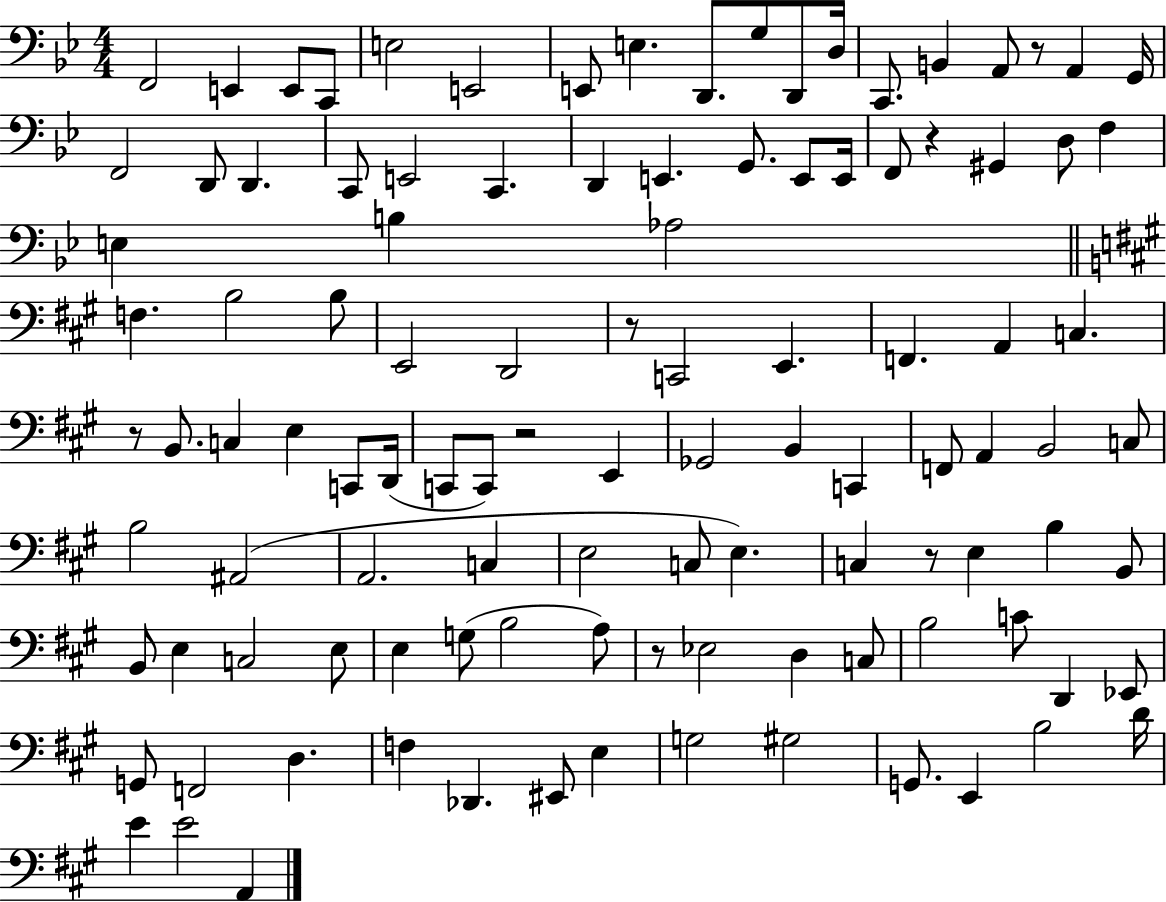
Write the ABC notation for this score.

X:1
T:
M:4/4
L:1/8
K:Bb clef=bass
F,,4 =E,,2 =E,, C,, | =E,4 =E,,4 | =E,, =E,3 D,,3/2 G, D,, D,/2 | C,,3/2 =B,,2 A,, z A,,2 G,,/2 |
F,,4 D,, D,,3 | C,, =E,,4 C,,3 | D,,2 =E,,3 G,,3/2 =E,, =E,,/2 | F,, z2 ^G,,2 D, F,2 |
=E,2 =B,2 _A,4 ||
K:A clef=bass
=F,3 B,4 B, | E,,4 D,,4 | z =C,,4 E,,3 | =F,,3 A,,2 =C,3 |
z B,,3/2 =C,2 E,2 =C,, (D,,/2 | =C,, =C,,) z4 E,,2 | _G,,4 B,,2 =C,,2 | =F,, A,,2 B,,4 =C, |
B,4 (^A,,4 | A,,6 =C,2 | E,4 =C, E,3) | =C,2 z E,2 B,2 B,, |
B,, E,2 =C,4 E, | E,2 (=G, B,4 A,) | z _E,4 D,2 =C, | B,4 =C D,,2 _E,, |
=G,, =F,,4 D,3 | =F,2 _D,,3 ^E,, =E,2 | =G,4 ^G,4 | =G,,3/2 E,,2 B,4 D/2 |
E2 E4 A,,2 |]